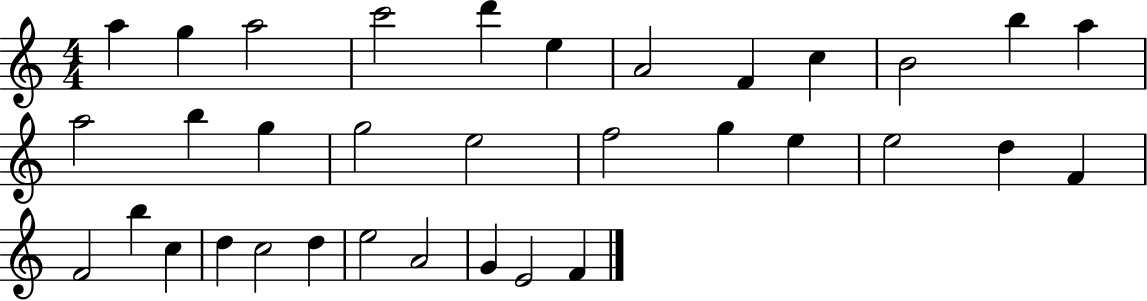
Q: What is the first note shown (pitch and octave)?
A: A5